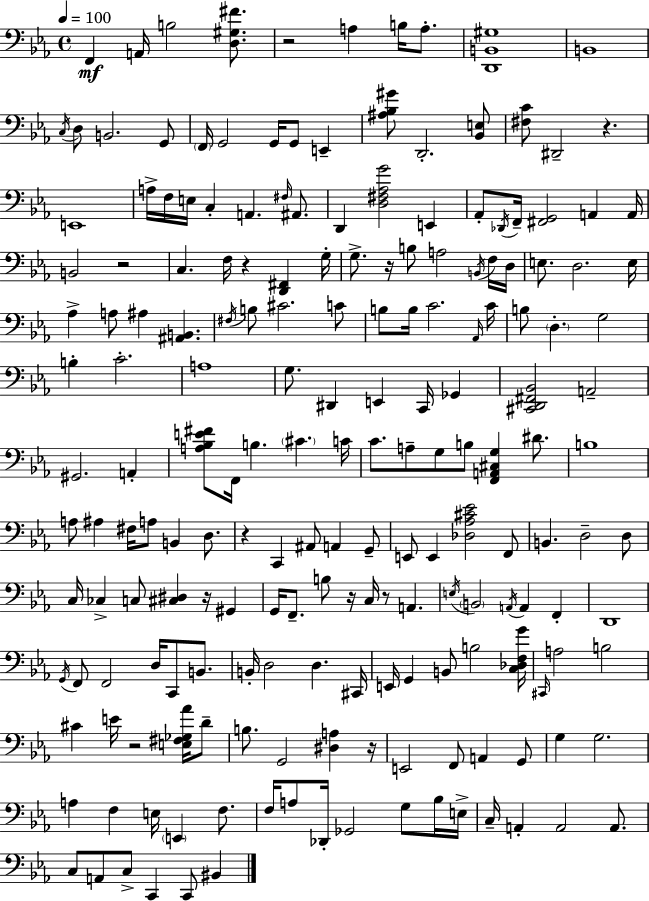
X:1
T:
M:C
L:1/8
Q:1/4=100
K:Eb clef=bass
!mf!F,,2 =A,,/2 =B,4 [D,^G,^F]3/2 | z4 =A,2 =B,/2 .=A,3/2 | [D,,=B,,^G,]8 | =B,,8 |
{/C,/2} D, =B,,6 G,, | F,,/2 G,,4 G,,/2 G,, !tenuto!=E,,2 | [^A,B,^G] .D,,6 [B,,=E,] | [^F,C] !tenuto!^D,,4 z3 |
=E,,8 | !accent!=A,/2 F,/2 =E,/2 .C,2 =A,,3 {^F,/2} ^A,,3/2 | D,,2 [D,^F,A,G]4 =E,,2 | .A,, {/_D,,/2} !tenuto!F,,/2 [^F,,G,,]4 =A,,2 =A,,/2 |
=B,,4 z4 | C,3 F,/2 z2 [D,,^F,,]2 .G,/2 | !accent!G,3/2 z/2 =B, =A,4 {/=B,,/2} F,/2 D,/2 | =E,3/2 D,6 =E,/2 |
!accent!A,2 =A, ^A,2 [^A,,=B,,]3 | {/^F,/2} =B, ^C6 =C | =B, =B,/2 C6 {A,,/2} C/2 | =B, .D,3 G,4 |
.=B,2 .C6 | =A,8 | G,3/2 ^D,,2 =E,,2 C,,/2 _G,,2 | [^C,,D,,^F,,B,,]4 !tenuto!=A,,4 |
^G,,6 .=A,,2 | [=A,B,=E^F] =F,,/2 =B,3 ^C3 =C/2 | C3/2 !tenuto!=A, G, =B, [F,,=A,,^C,G,]2 ^D3/2 | =B,8 |
=A, ^A,2 ^F,/2 =A, =B,,2 D,3/2 | z2 C,,2 ^A,, =A,,2 !tenuto!G,, | =E,, =E,,2 [_D,A,^C_E]4 F,, | =B,,3 !tenuto!D,4 D, |
C,/2 !accent!_C,2 =C, [^C,^D,]2 z/2 ^G,,2 | G,,/2 !tenuto!F,,3/2 =B, z/2 C,/2 z =A,,3 | {/=E,/2} =B,,4 {/=A,,/2} =A,,2 .F,,2 | D,,8 |
{/G,,/2} F,, F,,4 D,/2 C,, =B,,3/2 | .=B,,/2 D,4 D,3 ^C,,/2 | =E,,/2 G,,2 =B,, =B,4 [C,_D,F,G]/2 | {^C,,/2} =A,4 =B,4 |
^C2 =E/2 z4 [=E,^F,_G,A]/2 !tenuto!D | =B,3/2 G,,4 [^D,=A,]2 z/2 | =E,,4 F,, =A,,2 G,, | G,2 G,6 |
=A,2 F,2 =E,/2 =E,,2 F,3/2 | F,/2 =A, ._D,,/2 _G,,4 =G, B,/2 !accent!=E,/2 | !tenuto!C,/2 .=A,,2 =A,,4 =A,,3/2 | C, =A,, !accent!C, C,,2 C,, ^B,,2 |]